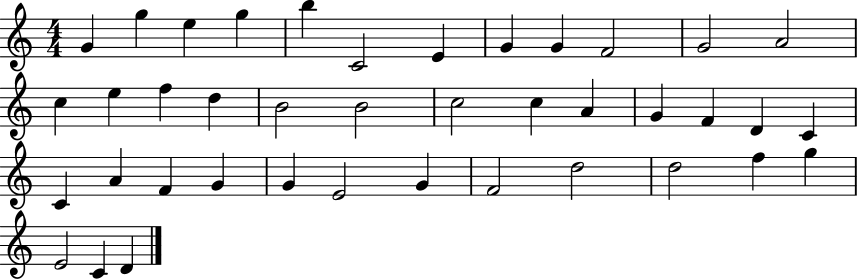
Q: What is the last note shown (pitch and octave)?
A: D4